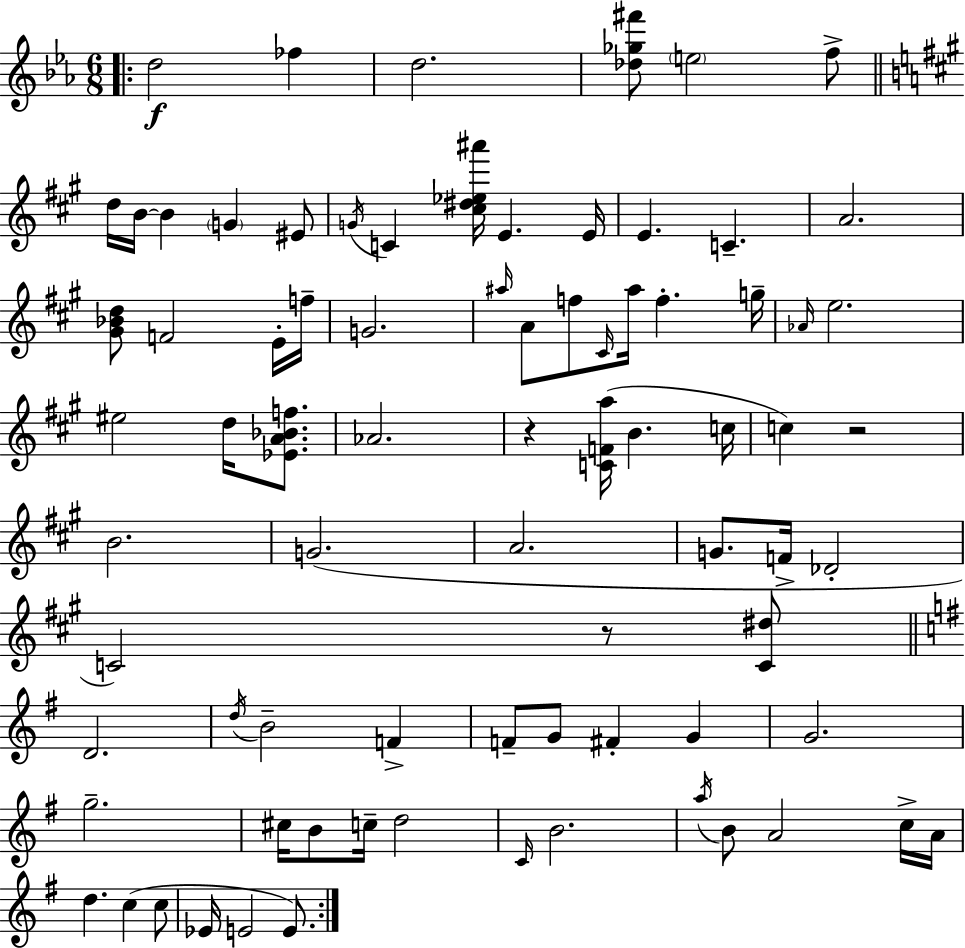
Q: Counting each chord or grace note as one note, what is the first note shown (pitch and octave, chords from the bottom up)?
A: D5